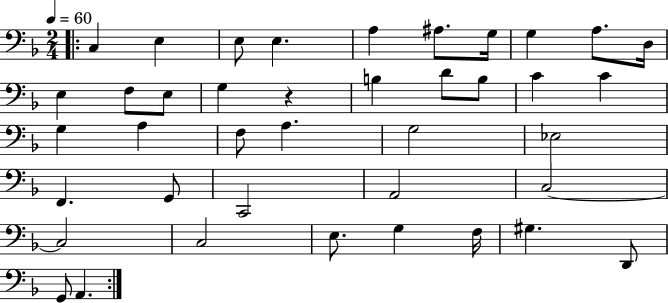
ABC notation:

X:1
T:
M:2/4
L:1/8
Q:1/4=60
K:F clef=bass
|: C,2 E,2 | E, E,3 | A,2 ^A,3/2 G,/2 | G,2 A,3/2 D,/2 |
E,2 F, E, | G,2 z2 | =B,2 D =B, | C2 C2 |
G,2 A,2 | F, A,3 | G,4 | _E,4 |
F,,3 G,, | C,,4 | A,,4 | C,4- |
C,4 | C,4 | E,3/2 G,2 F,/2 | ^G,3 D,, |
G,, A,,3 :|